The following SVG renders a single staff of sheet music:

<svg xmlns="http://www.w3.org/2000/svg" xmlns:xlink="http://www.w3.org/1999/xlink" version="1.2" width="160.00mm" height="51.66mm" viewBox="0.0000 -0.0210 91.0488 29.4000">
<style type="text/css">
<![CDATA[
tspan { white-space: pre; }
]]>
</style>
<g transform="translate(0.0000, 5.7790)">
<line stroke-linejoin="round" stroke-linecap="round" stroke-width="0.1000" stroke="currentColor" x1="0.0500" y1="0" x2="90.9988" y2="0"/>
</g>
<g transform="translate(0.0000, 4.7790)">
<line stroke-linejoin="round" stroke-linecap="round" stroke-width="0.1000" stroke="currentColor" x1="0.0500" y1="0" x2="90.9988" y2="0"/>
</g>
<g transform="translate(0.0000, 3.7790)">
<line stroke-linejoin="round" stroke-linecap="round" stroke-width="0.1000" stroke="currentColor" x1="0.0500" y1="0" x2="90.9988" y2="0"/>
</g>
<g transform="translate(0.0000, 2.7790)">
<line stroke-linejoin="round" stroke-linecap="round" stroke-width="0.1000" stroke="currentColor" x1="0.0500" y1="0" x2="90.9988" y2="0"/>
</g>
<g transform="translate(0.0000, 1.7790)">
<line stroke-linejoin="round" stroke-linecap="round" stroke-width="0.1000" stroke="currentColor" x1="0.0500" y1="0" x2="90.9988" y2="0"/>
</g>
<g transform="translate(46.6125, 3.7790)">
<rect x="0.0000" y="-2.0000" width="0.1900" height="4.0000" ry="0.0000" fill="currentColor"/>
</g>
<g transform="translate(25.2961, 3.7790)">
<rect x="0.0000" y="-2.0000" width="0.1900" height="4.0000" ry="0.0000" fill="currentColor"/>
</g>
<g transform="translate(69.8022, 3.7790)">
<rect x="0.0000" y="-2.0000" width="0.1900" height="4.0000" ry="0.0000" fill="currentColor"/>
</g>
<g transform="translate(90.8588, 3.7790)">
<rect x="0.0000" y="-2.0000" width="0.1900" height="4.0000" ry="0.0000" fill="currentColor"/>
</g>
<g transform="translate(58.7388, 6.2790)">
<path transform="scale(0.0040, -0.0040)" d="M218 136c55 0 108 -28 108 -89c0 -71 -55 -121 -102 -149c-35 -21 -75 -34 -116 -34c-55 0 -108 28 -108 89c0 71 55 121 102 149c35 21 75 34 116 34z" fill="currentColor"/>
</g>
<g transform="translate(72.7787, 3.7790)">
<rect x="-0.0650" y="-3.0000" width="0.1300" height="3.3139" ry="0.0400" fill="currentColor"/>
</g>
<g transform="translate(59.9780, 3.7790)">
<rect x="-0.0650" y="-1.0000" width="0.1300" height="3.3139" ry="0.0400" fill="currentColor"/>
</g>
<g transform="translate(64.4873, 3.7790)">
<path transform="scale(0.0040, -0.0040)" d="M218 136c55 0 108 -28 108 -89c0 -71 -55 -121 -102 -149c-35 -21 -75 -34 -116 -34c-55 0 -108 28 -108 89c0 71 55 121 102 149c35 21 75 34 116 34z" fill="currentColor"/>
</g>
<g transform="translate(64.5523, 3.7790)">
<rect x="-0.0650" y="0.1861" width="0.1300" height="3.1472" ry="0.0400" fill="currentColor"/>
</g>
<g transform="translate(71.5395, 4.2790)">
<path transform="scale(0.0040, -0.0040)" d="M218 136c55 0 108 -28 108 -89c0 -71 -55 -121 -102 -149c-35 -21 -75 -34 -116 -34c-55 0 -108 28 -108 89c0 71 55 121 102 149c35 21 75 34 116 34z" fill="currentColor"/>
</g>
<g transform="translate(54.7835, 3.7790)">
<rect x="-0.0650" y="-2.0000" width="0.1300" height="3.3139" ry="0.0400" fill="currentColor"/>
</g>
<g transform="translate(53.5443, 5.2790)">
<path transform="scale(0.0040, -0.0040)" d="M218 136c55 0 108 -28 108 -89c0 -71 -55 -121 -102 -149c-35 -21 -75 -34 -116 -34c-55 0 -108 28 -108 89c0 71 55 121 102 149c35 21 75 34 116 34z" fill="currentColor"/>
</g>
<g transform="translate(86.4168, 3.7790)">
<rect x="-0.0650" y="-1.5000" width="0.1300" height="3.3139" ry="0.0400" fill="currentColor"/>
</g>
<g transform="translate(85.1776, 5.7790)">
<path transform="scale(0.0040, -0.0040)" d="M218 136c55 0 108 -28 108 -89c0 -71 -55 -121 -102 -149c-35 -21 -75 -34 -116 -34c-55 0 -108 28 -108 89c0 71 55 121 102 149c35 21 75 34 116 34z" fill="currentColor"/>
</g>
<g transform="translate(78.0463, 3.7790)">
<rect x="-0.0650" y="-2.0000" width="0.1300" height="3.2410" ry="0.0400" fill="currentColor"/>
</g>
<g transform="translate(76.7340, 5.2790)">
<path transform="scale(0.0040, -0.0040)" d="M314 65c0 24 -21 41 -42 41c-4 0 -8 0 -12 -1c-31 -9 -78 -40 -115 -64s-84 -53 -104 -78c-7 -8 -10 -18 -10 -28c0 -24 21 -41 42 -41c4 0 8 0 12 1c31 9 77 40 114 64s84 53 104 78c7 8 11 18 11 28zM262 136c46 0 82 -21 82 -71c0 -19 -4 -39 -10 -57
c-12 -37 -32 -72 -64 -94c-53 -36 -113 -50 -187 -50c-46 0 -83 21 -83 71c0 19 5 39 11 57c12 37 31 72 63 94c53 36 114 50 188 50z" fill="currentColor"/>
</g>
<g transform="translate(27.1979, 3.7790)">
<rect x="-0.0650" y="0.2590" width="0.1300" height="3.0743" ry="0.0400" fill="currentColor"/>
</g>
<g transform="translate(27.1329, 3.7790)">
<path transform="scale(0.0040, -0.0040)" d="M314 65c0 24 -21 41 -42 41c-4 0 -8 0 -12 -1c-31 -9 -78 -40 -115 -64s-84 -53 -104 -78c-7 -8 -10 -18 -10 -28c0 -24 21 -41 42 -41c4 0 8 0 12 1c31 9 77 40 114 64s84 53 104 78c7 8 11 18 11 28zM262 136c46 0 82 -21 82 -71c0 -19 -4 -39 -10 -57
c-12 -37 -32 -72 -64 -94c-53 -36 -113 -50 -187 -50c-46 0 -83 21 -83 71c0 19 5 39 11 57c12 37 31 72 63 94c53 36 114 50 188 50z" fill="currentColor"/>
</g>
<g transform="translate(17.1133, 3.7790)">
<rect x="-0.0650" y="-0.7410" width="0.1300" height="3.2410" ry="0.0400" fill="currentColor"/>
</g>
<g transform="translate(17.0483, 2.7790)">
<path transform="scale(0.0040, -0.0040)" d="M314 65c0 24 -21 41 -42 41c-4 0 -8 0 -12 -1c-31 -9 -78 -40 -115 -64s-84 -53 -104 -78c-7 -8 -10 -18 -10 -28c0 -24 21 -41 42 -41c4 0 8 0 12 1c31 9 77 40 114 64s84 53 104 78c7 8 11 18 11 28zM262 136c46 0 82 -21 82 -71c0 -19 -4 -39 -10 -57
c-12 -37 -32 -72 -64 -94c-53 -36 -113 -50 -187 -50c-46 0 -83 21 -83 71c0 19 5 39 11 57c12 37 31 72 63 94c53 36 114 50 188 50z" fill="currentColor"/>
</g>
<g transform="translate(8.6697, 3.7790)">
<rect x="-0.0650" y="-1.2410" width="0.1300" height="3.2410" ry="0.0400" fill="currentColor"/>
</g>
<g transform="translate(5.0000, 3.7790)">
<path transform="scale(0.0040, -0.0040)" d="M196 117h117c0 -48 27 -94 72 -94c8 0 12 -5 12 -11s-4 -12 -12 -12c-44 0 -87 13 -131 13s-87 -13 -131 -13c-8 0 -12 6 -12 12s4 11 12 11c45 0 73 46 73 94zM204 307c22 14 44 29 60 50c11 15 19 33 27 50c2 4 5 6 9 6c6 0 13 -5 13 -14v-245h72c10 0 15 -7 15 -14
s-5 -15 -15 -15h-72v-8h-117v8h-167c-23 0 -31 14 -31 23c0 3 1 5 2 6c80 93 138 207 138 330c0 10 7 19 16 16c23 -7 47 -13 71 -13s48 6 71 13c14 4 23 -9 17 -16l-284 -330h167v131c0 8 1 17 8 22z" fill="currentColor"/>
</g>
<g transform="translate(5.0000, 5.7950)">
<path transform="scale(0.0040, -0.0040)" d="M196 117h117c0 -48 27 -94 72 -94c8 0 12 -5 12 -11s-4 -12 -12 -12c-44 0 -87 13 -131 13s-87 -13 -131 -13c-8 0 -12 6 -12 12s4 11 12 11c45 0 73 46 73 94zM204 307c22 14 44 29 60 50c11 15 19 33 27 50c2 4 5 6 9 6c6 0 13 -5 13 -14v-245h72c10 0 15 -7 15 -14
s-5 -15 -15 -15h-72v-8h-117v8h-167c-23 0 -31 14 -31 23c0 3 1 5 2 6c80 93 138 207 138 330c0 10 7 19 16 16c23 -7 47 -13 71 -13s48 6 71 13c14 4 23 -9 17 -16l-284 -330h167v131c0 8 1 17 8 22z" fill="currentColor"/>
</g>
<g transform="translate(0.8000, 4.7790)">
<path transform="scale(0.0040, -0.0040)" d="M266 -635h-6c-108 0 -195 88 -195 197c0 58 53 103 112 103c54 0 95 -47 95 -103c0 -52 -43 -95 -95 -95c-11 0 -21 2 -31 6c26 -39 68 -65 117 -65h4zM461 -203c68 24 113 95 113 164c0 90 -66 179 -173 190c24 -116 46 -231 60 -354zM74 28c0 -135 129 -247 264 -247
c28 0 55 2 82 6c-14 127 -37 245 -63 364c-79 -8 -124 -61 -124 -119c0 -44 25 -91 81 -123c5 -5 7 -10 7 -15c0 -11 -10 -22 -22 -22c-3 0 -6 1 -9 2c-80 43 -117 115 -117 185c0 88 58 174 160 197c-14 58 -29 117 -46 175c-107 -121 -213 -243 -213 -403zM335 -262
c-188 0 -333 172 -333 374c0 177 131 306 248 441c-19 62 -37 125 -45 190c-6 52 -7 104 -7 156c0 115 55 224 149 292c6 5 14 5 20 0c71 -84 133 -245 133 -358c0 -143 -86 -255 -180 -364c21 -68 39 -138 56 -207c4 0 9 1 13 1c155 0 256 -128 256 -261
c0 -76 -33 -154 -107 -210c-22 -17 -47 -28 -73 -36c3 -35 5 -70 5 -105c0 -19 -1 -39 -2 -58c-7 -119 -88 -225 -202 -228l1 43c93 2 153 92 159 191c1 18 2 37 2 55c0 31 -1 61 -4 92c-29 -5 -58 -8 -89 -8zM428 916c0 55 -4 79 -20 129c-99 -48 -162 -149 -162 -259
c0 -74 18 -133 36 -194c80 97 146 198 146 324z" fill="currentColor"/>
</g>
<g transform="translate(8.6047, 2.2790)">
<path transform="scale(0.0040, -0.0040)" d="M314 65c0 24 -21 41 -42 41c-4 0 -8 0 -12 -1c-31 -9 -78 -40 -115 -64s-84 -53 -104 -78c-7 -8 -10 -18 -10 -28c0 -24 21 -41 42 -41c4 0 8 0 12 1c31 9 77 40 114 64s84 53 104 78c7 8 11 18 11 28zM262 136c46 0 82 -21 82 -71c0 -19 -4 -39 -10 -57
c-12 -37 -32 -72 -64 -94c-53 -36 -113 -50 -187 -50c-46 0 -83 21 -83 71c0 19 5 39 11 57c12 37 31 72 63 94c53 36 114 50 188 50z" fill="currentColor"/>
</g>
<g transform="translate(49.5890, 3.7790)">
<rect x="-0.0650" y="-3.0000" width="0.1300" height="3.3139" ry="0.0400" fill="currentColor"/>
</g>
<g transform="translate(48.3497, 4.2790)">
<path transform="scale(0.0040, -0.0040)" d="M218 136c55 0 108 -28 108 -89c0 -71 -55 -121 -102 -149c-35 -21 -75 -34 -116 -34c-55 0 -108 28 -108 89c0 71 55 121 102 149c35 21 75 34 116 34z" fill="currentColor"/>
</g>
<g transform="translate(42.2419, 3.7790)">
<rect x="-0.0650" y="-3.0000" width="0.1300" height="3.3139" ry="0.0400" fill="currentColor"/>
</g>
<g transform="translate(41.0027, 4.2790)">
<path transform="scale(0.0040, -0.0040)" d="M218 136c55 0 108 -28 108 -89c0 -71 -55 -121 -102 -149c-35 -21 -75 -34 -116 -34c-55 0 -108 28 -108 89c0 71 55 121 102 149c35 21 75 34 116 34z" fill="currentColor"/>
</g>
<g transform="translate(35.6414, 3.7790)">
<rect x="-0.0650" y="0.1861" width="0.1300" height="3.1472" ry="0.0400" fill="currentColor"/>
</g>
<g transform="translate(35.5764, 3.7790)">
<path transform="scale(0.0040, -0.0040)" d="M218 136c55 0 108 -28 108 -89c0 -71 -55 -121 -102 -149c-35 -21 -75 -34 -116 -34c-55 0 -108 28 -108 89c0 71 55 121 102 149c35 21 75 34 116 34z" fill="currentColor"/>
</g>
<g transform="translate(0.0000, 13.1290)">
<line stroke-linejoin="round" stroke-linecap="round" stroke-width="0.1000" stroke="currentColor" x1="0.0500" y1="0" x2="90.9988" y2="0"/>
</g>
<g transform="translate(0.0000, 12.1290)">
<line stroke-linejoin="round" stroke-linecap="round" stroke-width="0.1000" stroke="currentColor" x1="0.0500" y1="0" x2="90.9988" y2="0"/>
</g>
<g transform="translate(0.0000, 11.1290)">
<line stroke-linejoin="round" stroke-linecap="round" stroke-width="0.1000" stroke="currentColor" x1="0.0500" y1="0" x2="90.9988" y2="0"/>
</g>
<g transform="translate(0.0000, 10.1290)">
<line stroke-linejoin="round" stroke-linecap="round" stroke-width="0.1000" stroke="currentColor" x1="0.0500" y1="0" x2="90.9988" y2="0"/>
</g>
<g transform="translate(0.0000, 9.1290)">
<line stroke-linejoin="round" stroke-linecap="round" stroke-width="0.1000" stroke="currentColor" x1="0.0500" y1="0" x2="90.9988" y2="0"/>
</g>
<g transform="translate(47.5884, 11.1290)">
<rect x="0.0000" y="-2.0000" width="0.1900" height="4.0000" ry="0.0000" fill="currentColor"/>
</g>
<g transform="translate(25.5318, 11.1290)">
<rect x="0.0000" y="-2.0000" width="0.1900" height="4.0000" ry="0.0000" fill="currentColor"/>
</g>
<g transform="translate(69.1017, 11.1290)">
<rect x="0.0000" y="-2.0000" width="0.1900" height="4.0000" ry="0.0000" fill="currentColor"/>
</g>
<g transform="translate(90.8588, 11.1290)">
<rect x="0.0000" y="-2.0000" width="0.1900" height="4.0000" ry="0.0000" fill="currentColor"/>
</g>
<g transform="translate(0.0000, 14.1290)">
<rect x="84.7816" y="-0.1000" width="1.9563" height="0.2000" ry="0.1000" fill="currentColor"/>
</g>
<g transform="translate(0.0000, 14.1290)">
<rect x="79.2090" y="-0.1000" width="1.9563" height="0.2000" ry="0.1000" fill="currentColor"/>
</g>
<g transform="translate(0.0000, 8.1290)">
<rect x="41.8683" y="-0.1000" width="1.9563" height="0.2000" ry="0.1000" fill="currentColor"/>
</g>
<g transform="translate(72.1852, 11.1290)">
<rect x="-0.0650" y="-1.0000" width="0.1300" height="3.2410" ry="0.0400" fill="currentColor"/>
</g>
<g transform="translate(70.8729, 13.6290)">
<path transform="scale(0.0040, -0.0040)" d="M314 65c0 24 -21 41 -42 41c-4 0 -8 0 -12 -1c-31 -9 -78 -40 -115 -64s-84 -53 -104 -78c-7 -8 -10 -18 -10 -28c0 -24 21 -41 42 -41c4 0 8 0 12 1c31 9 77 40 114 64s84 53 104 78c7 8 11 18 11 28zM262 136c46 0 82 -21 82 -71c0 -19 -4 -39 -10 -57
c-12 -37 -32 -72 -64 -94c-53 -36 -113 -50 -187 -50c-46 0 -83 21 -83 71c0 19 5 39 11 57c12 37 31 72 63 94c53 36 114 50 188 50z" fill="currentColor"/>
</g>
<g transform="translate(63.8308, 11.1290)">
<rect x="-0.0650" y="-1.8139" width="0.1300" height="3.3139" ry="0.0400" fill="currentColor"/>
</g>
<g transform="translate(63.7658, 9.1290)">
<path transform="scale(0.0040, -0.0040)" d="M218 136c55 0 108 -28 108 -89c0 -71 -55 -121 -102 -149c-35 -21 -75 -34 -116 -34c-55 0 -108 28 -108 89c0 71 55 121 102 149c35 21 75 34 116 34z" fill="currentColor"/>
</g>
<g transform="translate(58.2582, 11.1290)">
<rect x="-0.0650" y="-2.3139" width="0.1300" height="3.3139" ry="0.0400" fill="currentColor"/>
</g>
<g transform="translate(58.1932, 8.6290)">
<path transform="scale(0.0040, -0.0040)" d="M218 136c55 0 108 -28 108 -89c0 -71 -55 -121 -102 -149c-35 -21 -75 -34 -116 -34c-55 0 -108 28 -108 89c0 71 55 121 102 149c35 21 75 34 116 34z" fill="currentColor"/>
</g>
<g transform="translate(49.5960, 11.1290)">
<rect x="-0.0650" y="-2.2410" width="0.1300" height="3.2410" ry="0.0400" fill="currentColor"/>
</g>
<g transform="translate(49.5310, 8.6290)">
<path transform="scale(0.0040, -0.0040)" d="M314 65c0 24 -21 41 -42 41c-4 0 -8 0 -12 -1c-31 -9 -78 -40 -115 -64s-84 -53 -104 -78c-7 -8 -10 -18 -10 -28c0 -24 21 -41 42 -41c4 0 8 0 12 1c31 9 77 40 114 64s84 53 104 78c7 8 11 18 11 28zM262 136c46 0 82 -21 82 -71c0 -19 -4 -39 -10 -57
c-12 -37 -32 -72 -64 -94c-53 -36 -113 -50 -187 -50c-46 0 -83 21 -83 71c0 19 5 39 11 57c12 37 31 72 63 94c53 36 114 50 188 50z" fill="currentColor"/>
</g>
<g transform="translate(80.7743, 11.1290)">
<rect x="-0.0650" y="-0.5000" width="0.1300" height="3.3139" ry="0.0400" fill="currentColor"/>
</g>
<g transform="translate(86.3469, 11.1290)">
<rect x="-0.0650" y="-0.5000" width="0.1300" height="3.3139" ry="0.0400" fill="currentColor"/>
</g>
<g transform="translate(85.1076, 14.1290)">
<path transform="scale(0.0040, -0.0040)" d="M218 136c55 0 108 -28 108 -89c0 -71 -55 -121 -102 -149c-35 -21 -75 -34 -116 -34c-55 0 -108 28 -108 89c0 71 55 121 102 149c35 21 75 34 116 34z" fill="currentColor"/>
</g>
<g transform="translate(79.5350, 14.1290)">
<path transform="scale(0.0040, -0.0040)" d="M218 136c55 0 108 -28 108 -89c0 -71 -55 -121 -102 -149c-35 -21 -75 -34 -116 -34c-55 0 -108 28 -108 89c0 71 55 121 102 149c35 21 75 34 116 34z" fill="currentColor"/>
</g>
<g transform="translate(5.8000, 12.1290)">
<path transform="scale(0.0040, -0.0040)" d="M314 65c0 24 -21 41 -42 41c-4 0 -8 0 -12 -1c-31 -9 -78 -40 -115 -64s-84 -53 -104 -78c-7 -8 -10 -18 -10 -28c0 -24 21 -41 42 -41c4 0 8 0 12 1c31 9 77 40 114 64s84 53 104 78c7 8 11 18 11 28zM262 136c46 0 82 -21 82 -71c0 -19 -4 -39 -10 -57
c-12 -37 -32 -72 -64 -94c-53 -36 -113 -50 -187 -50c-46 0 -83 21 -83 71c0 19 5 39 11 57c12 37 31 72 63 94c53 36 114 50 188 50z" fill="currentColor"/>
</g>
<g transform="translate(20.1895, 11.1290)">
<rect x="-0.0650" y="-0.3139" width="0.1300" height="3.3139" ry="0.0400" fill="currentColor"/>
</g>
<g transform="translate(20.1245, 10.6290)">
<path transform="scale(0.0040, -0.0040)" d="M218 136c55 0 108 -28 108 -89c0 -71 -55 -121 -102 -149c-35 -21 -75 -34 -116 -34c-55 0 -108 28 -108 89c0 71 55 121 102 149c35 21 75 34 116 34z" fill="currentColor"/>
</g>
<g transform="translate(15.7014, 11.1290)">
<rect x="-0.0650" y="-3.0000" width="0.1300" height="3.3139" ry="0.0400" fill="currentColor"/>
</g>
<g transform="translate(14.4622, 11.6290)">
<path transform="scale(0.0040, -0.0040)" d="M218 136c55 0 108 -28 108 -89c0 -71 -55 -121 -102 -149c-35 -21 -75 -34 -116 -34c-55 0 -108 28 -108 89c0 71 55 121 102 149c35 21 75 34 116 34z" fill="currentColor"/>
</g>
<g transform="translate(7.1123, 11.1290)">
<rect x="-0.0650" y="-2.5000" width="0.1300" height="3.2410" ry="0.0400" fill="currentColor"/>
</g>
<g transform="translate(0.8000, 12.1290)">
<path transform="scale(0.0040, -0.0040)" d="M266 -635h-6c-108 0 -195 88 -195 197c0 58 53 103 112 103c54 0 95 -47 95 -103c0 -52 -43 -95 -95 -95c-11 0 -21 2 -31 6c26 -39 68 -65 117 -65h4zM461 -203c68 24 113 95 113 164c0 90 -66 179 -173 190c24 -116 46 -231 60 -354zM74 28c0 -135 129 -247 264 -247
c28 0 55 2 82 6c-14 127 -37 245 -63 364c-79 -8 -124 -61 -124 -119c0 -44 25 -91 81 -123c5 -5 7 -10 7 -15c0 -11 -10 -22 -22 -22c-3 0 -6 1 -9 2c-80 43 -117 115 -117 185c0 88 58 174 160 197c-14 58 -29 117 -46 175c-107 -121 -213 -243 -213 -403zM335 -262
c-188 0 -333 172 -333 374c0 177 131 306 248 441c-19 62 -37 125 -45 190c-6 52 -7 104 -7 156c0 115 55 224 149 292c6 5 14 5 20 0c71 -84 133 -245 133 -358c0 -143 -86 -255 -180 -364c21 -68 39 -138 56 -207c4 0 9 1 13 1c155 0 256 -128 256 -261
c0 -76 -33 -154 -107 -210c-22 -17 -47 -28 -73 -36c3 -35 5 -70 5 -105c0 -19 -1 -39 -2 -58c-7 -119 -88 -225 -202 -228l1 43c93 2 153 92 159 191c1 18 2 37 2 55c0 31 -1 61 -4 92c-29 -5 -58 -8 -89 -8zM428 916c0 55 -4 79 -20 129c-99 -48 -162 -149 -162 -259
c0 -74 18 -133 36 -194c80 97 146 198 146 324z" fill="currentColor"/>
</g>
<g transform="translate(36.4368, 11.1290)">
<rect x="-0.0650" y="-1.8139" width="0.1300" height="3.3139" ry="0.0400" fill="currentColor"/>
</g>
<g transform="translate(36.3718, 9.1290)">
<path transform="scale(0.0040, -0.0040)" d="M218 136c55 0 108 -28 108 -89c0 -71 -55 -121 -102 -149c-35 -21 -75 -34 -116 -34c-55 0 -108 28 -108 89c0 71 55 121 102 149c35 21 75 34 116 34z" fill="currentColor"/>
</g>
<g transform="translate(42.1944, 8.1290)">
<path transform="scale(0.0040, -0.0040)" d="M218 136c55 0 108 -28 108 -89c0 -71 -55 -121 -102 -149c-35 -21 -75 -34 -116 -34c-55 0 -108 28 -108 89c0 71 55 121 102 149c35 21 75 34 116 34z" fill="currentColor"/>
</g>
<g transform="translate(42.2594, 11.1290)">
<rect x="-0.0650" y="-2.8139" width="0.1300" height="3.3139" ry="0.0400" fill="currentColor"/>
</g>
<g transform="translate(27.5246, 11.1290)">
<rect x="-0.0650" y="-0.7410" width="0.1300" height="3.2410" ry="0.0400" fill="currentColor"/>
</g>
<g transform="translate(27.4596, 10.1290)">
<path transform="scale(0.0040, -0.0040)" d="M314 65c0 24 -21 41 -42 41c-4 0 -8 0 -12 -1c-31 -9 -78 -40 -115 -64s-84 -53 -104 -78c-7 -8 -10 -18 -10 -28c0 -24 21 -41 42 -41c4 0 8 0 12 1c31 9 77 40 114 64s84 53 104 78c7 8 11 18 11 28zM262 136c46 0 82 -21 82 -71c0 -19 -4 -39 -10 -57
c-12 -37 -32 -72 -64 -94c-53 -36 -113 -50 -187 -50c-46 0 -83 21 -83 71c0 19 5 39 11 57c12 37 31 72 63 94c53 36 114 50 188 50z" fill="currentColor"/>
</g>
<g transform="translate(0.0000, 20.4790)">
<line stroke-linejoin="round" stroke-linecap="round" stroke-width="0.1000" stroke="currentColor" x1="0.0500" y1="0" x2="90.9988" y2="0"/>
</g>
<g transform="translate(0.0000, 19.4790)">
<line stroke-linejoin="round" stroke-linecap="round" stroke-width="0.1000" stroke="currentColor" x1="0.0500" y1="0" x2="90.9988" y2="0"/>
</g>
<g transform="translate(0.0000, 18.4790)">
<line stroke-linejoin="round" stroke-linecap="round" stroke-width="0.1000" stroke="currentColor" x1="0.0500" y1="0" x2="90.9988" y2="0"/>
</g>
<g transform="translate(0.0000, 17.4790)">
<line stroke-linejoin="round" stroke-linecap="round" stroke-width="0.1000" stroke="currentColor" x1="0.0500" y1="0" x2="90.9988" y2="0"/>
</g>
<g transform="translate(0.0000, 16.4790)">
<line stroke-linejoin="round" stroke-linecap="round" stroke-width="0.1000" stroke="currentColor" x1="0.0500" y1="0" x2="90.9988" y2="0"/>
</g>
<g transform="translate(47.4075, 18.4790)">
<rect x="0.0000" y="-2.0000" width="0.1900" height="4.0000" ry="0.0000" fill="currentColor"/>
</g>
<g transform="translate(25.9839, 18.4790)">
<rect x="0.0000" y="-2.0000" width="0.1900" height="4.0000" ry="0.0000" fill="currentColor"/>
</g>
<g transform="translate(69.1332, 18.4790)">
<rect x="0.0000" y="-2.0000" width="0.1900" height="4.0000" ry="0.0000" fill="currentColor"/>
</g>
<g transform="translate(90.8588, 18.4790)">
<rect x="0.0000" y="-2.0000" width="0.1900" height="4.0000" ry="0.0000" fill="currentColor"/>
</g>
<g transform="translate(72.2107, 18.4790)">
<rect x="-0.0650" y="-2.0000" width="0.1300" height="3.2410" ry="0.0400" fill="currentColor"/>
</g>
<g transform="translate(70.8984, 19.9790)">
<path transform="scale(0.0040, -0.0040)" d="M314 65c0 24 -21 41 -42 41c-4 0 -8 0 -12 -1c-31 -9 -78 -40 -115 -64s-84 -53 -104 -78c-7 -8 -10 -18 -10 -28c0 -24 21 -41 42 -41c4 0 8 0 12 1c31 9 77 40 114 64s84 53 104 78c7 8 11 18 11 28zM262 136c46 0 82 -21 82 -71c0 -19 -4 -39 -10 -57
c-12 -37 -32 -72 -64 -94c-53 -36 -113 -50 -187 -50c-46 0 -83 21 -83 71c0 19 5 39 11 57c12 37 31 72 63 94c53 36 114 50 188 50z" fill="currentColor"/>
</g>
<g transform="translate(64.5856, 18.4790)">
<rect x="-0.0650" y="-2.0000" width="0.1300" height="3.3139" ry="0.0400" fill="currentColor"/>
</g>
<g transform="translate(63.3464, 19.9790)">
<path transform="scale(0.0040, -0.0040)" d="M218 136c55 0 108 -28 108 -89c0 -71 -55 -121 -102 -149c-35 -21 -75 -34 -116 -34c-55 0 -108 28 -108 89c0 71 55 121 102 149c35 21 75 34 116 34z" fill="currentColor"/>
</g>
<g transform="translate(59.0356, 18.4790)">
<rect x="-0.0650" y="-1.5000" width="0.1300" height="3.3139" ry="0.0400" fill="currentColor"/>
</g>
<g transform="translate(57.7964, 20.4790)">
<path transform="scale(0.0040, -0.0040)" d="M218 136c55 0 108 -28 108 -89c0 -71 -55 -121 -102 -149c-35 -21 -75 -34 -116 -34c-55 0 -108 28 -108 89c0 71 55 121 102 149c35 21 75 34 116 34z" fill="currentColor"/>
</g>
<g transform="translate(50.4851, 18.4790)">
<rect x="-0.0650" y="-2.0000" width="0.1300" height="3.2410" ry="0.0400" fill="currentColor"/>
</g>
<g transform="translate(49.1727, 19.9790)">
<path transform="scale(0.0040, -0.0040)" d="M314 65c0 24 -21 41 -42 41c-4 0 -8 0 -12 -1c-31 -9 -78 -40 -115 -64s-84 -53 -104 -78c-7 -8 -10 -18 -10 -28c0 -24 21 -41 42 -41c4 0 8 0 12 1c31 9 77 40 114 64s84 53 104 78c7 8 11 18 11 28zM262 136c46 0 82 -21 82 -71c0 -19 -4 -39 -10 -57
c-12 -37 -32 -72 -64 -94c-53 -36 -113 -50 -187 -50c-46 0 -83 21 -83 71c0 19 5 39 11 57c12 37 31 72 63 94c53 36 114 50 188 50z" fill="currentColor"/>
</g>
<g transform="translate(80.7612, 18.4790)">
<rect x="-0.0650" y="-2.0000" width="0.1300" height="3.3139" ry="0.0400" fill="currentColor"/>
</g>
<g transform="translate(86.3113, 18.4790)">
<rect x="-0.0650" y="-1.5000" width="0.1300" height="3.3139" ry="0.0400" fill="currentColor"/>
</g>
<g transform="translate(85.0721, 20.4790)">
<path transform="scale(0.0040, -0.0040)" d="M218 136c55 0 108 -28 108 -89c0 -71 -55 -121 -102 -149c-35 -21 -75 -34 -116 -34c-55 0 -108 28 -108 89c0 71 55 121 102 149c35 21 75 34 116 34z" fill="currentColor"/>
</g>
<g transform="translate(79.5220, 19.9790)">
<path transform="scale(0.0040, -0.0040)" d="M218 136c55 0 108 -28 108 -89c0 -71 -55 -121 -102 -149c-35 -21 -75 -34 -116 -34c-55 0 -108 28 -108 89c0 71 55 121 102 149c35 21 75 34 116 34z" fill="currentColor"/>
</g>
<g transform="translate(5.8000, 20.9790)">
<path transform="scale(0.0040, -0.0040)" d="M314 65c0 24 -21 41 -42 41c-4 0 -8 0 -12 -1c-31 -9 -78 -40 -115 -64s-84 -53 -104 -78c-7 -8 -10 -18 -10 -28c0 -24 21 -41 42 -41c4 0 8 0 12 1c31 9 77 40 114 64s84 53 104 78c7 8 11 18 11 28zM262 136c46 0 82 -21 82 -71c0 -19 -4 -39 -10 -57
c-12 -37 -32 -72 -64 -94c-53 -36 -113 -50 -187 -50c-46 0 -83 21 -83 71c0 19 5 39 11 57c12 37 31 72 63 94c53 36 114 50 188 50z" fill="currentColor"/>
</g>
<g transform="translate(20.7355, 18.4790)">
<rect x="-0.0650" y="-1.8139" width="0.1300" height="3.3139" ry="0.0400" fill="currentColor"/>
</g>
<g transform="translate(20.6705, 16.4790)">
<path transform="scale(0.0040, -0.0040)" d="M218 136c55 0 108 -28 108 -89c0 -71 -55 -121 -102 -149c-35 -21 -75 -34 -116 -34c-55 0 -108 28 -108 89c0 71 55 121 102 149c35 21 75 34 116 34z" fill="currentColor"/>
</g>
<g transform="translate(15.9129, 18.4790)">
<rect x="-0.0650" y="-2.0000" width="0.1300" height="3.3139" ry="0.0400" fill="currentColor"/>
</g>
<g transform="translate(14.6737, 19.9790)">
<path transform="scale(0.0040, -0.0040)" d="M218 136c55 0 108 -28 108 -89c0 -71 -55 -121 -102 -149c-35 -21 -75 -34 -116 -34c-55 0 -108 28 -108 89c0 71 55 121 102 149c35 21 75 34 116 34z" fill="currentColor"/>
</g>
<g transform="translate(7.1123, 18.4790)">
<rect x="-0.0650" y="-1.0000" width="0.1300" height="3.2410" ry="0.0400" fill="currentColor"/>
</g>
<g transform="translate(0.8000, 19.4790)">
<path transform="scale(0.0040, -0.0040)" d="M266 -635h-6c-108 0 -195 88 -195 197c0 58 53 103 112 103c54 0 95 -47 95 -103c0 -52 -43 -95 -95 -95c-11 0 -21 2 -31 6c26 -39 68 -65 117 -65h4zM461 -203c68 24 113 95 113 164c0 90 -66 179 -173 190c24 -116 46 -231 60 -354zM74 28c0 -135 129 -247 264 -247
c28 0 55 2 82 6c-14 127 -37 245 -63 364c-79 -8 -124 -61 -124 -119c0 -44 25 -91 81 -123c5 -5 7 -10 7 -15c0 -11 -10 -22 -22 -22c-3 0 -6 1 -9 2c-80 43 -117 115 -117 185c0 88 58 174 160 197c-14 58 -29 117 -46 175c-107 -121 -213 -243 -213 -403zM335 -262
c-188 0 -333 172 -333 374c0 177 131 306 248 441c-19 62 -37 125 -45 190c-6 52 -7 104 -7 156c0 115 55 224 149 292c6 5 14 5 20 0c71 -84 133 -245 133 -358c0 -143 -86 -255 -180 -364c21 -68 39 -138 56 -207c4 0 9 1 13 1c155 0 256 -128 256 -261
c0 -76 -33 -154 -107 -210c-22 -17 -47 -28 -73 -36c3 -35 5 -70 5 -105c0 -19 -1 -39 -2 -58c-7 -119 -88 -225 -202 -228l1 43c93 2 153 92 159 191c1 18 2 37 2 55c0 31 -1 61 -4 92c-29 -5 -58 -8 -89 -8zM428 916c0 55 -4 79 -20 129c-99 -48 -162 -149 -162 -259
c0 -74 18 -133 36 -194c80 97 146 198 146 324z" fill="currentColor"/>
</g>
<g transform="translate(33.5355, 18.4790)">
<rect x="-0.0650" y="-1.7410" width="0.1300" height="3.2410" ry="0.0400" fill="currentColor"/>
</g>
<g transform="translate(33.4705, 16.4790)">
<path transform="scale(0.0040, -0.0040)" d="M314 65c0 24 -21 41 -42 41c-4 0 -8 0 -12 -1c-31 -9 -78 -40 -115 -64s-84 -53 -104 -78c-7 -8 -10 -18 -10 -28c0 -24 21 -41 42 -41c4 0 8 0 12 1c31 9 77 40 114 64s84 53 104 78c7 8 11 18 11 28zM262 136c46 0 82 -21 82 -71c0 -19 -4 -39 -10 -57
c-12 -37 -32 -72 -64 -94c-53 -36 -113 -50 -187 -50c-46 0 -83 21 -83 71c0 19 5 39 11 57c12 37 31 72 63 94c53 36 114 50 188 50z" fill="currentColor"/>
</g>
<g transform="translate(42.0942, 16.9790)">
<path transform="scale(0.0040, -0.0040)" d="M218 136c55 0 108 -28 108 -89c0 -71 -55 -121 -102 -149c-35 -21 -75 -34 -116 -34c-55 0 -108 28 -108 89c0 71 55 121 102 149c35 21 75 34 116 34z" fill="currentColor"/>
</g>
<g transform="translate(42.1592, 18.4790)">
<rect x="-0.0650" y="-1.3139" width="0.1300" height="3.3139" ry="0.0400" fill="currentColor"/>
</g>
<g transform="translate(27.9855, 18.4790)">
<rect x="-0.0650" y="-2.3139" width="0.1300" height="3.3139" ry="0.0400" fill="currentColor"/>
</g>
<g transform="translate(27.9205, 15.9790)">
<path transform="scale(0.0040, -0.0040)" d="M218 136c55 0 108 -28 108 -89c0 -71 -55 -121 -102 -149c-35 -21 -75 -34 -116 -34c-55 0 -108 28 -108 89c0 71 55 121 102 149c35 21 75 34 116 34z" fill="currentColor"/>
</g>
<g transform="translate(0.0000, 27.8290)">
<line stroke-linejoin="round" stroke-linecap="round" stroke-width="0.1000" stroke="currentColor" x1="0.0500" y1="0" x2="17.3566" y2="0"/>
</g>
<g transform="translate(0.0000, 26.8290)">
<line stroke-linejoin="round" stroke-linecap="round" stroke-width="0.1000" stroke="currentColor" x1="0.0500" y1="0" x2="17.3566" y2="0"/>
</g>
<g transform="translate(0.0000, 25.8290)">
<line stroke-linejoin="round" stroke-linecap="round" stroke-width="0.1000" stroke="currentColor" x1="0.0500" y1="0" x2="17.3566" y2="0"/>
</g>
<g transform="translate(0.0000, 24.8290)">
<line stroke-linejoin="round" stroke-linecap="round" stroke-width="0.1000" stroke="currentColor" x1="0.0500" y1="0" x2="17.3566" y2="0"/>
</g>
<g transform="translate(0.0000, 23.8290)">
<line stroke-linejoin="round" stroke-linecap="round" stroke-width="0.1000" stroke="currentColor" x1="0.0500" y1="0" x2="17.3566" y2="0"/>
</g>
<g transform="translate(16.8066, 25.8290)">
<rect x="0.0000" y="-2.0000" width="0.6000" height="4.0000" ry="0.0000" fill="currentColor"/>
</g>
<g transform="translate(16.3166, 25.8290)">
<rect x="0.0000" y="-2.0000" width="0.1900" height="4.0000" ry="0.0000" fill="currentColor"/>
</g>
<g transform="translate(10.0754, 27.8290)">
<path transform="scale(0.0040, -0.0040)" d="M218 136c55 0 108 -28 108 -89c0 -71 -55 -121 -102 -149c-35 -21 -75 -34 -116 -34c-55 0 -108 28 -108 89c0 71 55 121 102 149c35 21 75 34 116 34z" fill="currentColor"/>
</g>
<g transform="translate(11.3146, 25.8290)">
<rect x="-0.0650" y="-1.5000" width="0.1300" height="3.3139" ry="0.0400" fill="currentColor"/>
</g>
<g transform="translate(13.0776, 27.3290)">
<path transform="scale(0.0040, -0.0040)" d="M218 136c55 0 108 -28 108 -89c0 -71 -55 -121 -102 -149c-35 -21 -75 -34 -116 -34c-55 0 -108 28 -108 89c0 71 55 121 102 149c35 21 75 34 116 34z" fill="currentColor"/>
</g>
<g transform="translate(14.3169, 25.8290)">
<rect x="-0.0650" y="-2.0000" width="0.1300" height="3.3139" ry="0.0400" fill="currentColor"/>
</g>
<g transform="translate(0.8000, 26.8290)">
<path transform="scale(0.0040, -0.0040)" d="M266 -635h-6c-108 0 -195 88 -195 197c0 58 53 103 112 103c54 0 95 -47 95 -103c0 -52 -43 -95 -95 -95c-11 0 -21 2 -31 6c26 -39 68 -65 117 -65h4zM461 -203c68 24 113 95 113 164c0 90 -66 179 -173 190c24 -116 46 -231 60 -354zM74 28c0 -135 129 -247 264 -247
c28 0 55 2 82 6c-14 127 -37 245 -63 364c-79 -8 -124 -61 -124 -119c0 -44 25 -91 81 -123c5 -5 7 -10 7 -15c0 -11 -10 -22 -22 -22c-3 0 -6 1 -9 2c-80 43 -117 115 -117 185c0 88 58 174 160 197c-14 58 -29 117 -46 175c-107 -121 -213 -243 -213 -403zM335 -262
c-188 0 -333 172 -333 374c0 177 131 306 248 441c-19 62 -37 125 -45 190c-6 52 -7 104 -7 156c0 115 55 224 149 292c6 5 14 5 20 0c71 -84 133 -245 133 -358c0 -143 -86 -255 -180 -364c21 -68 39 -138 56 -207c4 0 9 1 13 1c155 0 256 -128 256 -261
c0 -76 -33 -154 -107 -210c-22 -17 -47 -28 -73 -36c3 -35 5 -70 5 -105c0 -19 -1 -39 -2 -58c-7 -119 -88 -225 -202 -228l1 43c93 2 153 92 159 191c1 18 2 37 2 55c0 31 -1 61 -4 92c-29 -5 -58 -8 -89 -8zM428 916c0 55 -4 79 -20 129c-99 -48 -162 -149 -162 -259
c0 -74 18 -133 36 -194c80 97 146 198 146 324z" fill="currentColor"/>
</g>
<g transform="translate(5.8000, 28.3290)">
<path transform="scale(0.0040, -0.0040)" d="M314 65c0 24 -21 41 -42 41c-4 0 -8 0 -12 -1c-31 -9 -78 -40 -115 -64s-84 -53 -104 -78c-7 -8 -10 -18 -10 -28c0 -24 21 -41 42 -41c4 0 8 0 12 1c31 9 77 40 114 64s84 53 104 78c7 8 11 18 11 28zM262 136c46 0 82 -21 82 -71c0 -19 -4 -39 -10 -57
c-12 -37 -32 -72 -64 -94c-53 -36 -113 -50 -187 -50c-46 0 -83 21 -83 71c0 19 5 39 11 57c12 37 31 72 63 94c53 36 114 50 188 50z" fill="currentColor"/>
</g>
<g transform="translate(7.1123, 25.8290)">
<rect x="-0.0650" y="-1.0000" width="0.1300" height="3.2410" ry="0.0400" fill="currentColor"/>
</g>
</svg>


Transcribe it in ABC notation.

X:1
T:
M:4/4
L:1/8
K:C
e4 d4 | B4 B2 A2 | A2 F2 D2 B2 | A2 F4 E2 |
G4 A2 c2 | d4 f2 a2 | g4 g2 f2 | D4 C2 C2 |
D4 F2 f2 | g2 f4 e2 | F4 E2 F2 | F4 F2 E2 |
D4 E2 F2 |]